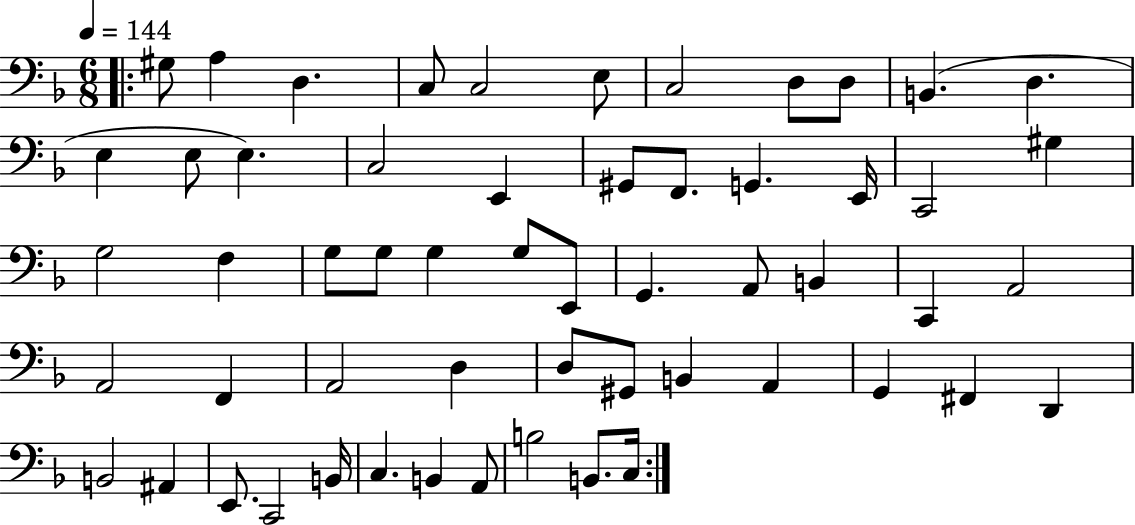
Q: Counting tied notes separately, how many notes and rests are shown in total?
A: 56